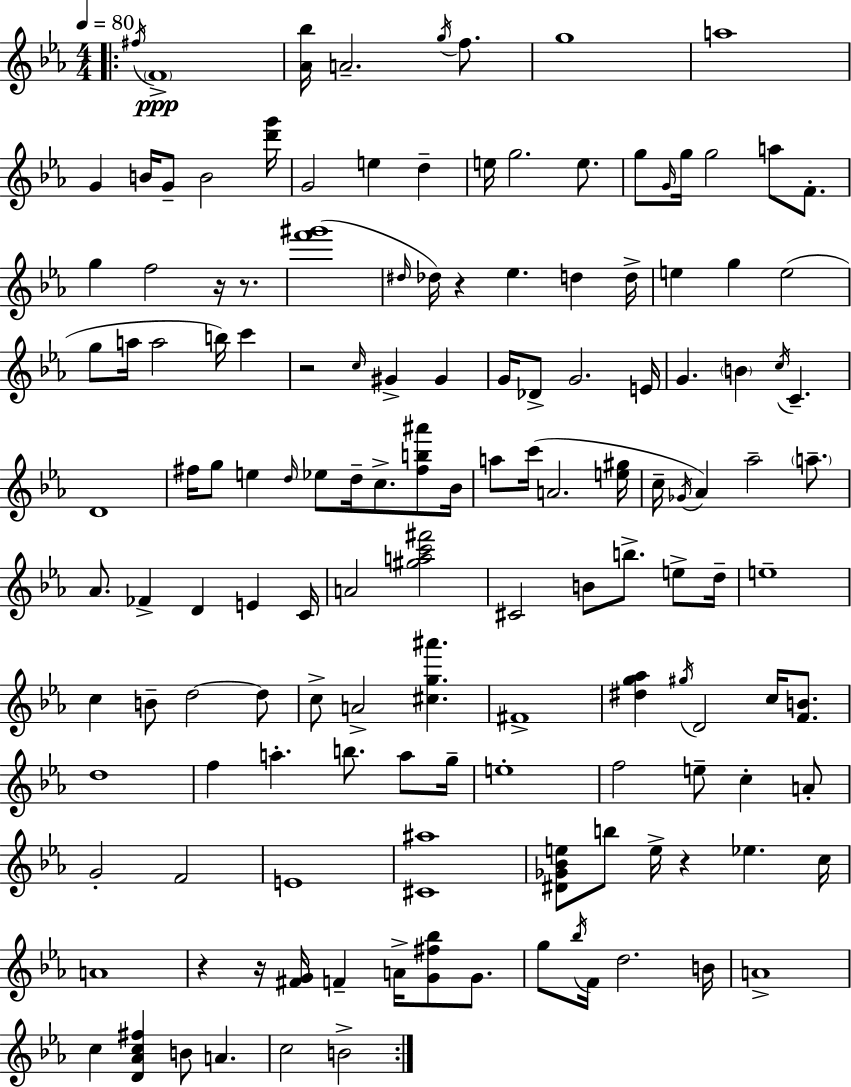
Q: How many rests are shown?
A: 7